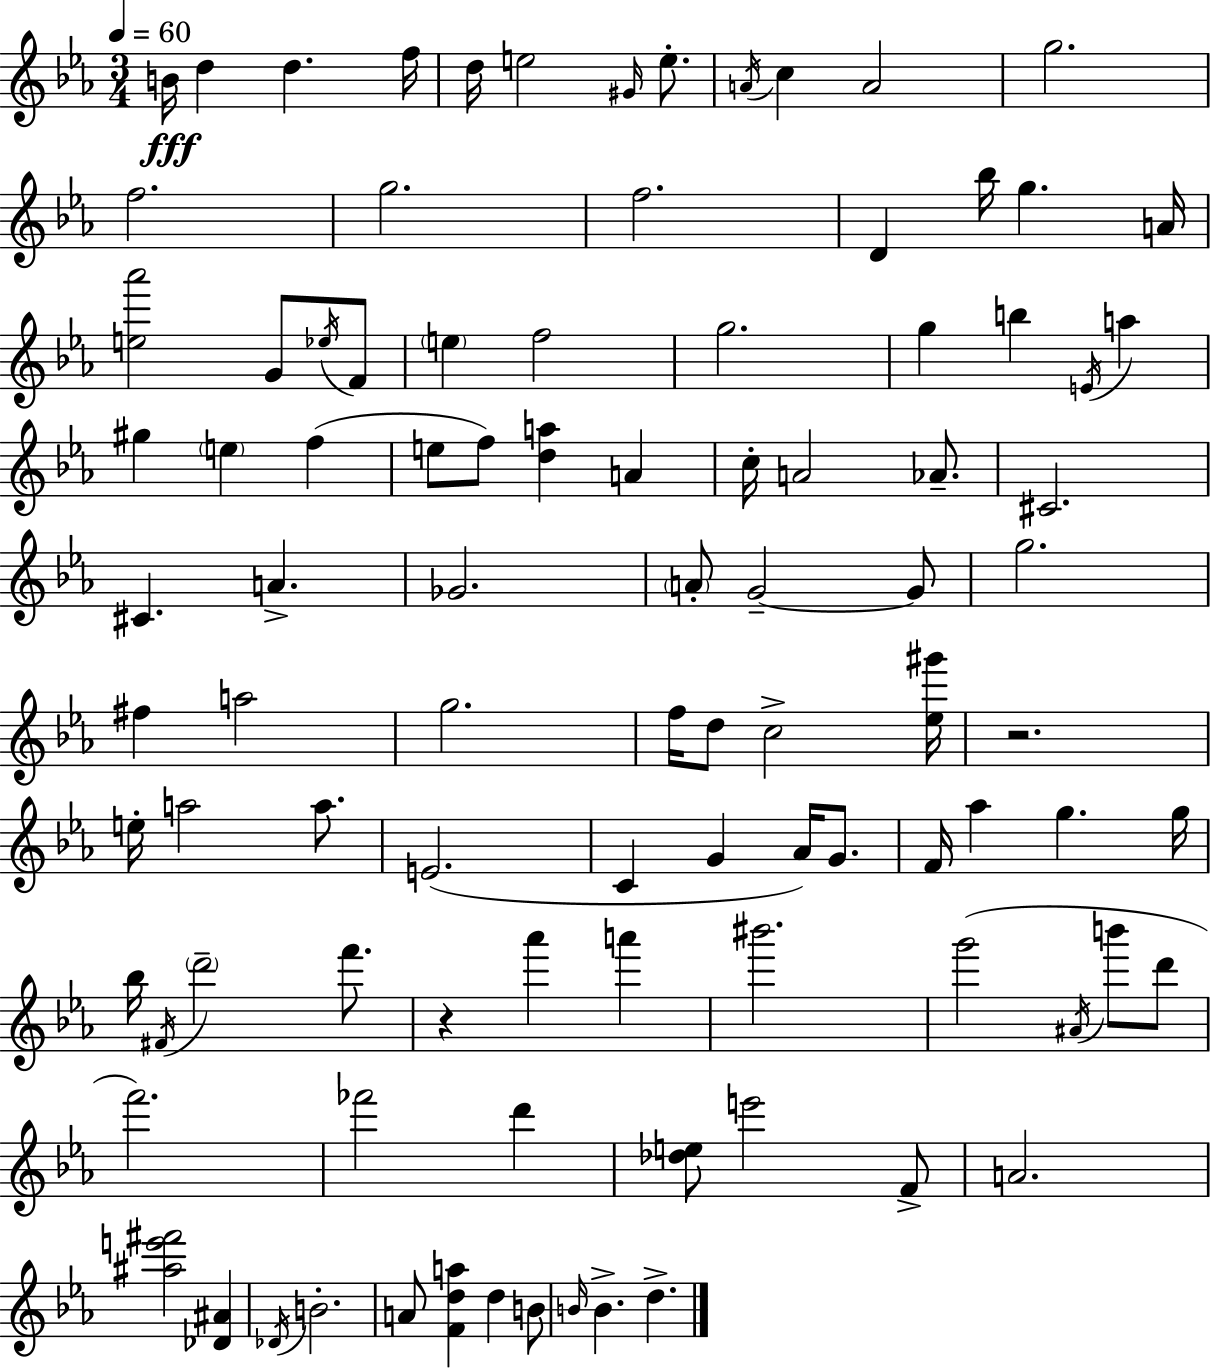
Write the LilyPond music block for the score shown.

{
  \clef treble
  \numericTimeSignature
  \time 3/4
  \key c \minor
  \tempo 4 = 60
  b'16\fff d''4 d''4. f''16 | d''16 e''2 \grace { gis'16 } e''8.-. | \acciaccatura { a'16 } c''4 a'2 | g''2. | \break f''2. | g''2. | f''2. | d'4 bes''16 g''4. a'16 | \break <e'' aes'''>2 g'8 \acciaccatura { ees''16 } f'8 | \parenthesize e''4 f''2 | g''2. | g''4 b''4 \acciaccatura { e'16 } a''4 | \break gis''4 \parenthesize e''4 f''4( | e''8 f''8) <d'' a''>4 a'4 | c''16-. a'2 aes'8.-- | cis'2. | \break cis'4. a'4.-> | ges'2. | \parenthesize a'8-. g'2--~ g'8 | g''2. | \break fis''4 a''2 | g''2. | f''16 d''8 c''2-> <ees'' gis'''>16 | r2. | \break e''16-. a''2 a''8. | e'2.( | c'4 g'4 aes'16) g'8. | f'16 aes''4 g''4. g''16 | \break bes''16 \acciaccatura { fis'16 } \parenthesize d'''2-- f'''8. | r4 aes'''4 a'''4 | bis'''2. | g'''2( \acciaccatura { ais'16 } b'''8 d'''8 | \break f'''2.) | fes'''2 d'''4 | <des'' e''>8 e'''2 f'8-> | a'2. | \break <ais'' e''' fis'''>2 <des' ais'>4 | \acciaccatura { des'16 } b'2.-. | a'8 <f' d'' a''>4 d''4 b'8 | \grace { b'16 } b'4.-> d''4.-> | \break \bar "|."
}